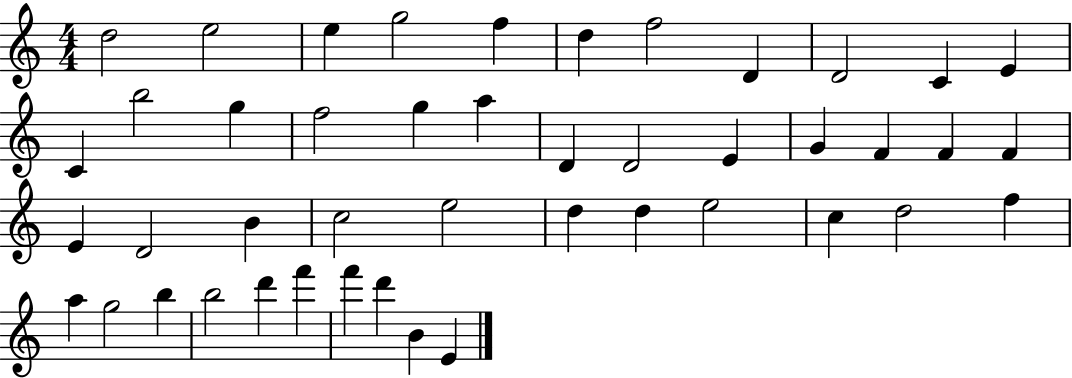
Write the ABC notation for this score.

X:1
T:
M:4/4
L:1/8
K:C
d4 e4 | e2 g4 f2 | d2 f4 D2 | D4 C2 E2 |
C2 b4 g2 | f4 g2 a2 | D2 D4 E2 | G2 F2 F2 F2 |
E2 D4 B2 | c4 e4 | d2 d2 e4 | c2 d4 f2 |
a2 g4 b2 | b4 d'2 f'2 | f'2 d'2 B2 E2 |]